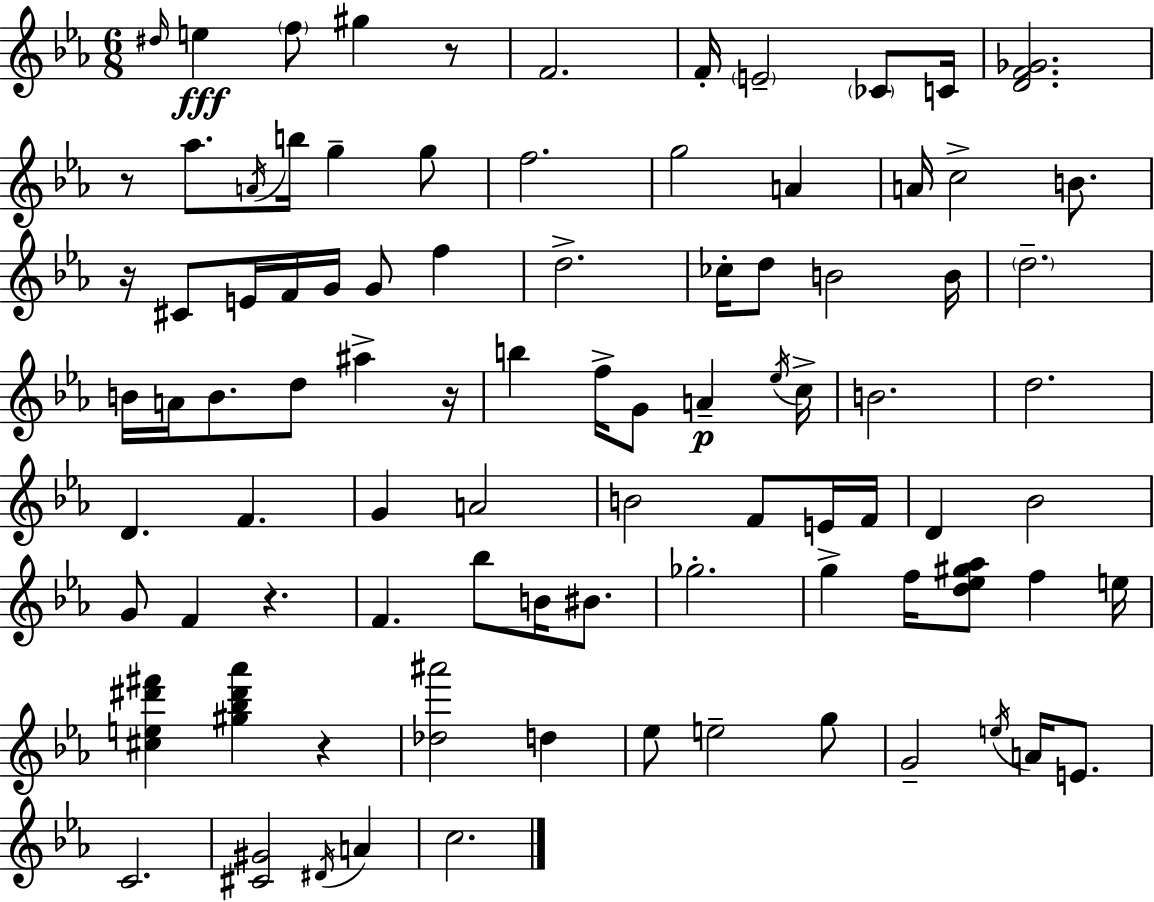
{
  \clef treble
  \numericTimeSignature
  \time 6/8
  \key ees \major
  \grace { dis''16 }\fff e''4 \parenthesize f''8 gis''4 r8 | f'2. | f'16-. \parenthesize e'2-- \parenthesize ces'8 c'16 | <d' f' ges'>2. | \break r8 aes''8. \acciaccatura { a'16 } b''16 g''4-- g''8 | f''2. | g''2 a'4 | a'16 c''2-> b'8. | \break r16 cis'8 e'16 f'16 g'16 g'8 f''4 | d''2.-> | ces''16-. d''8 b'2 b'16 | \parenthesize d''2.-- | \break b'16 a'16 b'8. d''8 ais''4-> r16 | b''4 f''16-> g'8 a'4--\p \acciaccatura { ees''16 } c''16-> | b'2. | d''2. | \break d'4. f'4. | g'4 a'2 | b'2 f'8 e'16 f'16 | d'4 bes'2 | \break g'8 f'4 r4. | f'4. bes''8 b'16 bis'8. | ges''2.-. | g''4-> f''16 <d'' ees'' gis'' aes''>8 f''4 e''16 | \break <cis'' e'' dis''' fis'''>4 <gis'' bes'' dis''' aes'''>4 r4 | <des'' ais'''>2 d''4 | ees''8 e''2-- g''8 | g'2-- \acciaccatura { e''16 } a'16 e'8. | \break c'2. | <cis' gis'>2 \acciaccatura { dis'16 } a'4 | c''2. | \bar "|."
}